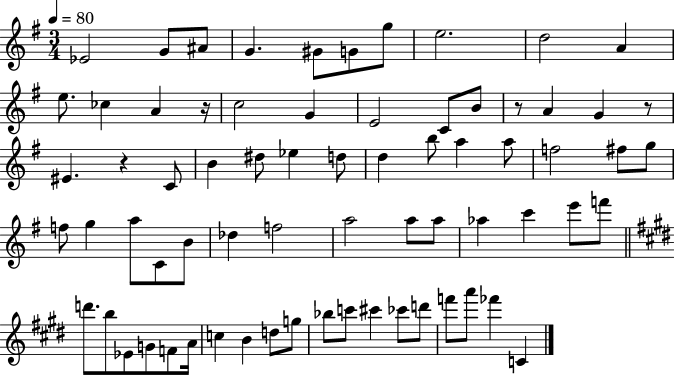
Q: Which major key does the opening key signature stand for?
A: G major